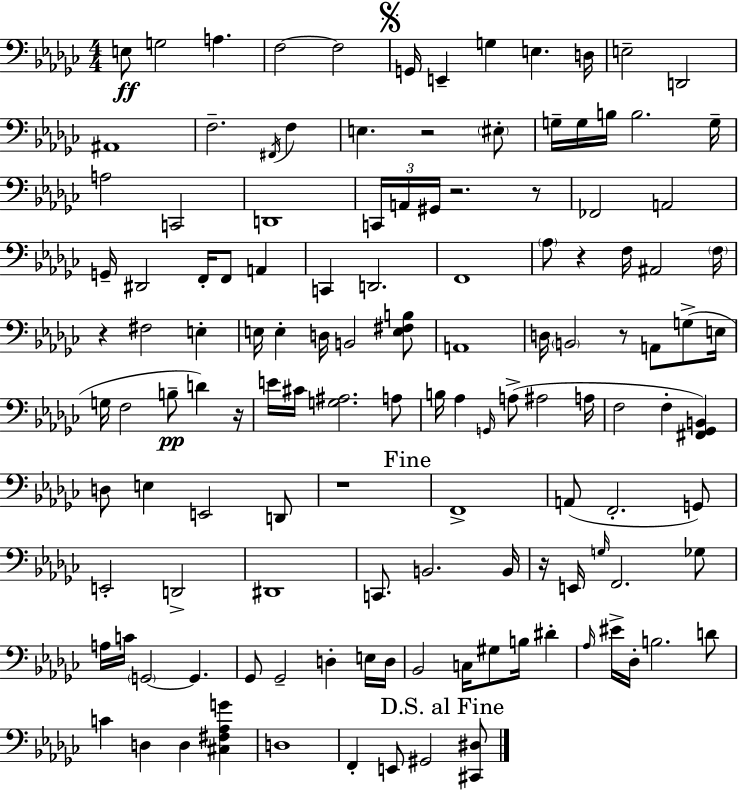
{
  \clef bass
  \numericTimeSignature
  \time 4/4
  \key ees \minor
  e8\ff g2 a4. | f2~ f2 | \mark \markup { \musicglyph "scripts.segno" } g,16 e,4-- g4 e4. d16 | e2-- d,2 | \break ais,1 | f2.-- \acciaccatura { fis,16 } f4 | e4. r2 \parenthesize eis8-. | g16-- g16 b16 b2. g16-- | \break a2 c,2 | d,1 | \tuplet 3/2 { c,16 a,16 gis,16 } r2. r8 | fes,2 a,2 | \break g,16-- dis,2 f,16-. f,8 a,4 | c,4 d,2. | f,1 | \parenthesize aes8 r4 f16 ais,2 \parenthesize f16 | \break r4 fis2 e4-. | e16 e4-. d16 b,2 <e fis b>8 | a,1 | d16 \parenthesize b,2 r8 a,8 g8->( e16 | \break g16 f2 b8--\pp d'4) r16 | e'16 cis'16 <g ais>2. a8 | b16 aes4 \grace { g,16 } a8->( ais2 a16 | f2 f4-. <fis, ges, b,>4) | \break d8 e4 e,2 d,8 | r1 | \once \override Score.RehearsalMark.break-visibility = #begin-of-line-invisible \once \override Score.RehearsalMark.self-alignment-X = #RIGHT \mark "Fine" f,1-> | a,8( f,2.-. g,8) | \break e,2-. d,2-> | dis,1 | c,8. b,2. b,16 | r16 e,16 \grace { g16 } f,2. ges8 | \break a16 c'16 \parenthesize g,2~ g,4. | ges,8 ges,2-- d4-. e16 d16 | bes,2 c16 gis8 b16 dis'4-. | \grace { aes16 } eis'16-> des16-. b2. d'8 | \break c'4 d4 d4 <cis fis aes g'>4 | d1 | f,4-. e,8 gis,2 <cis, dis>8 | \once \override Score.RehearsalMark.break-visibility = #begin-of-line-invisible \once \override Score.RehearsalMark.self-alignment-X = #RIGHT \mark "D.S. al Fine" \bar "|."
}